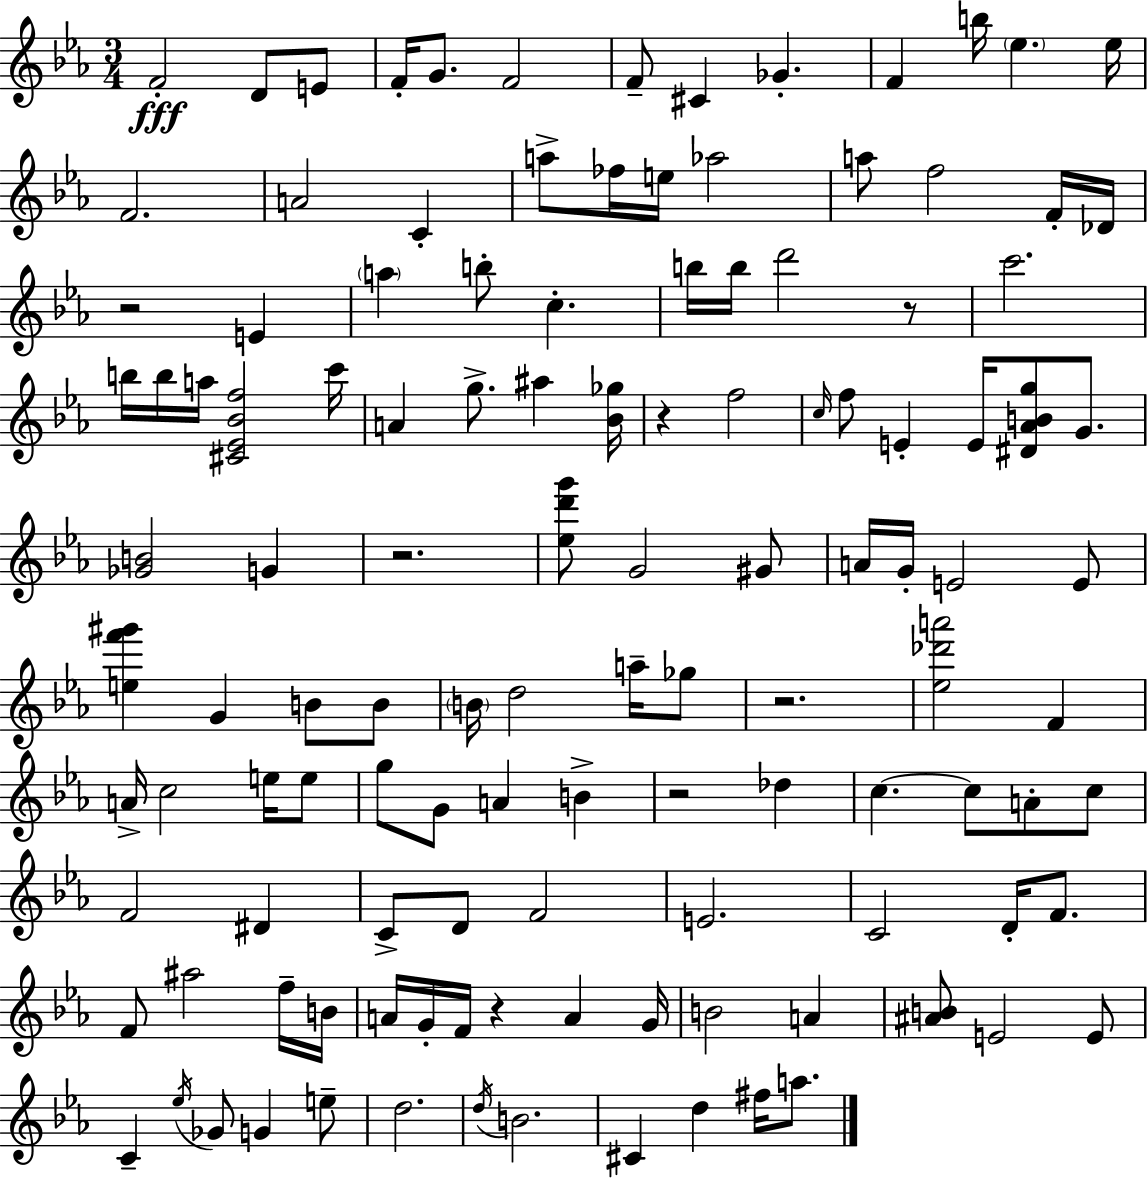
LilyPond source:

{
  \clef treble
  \numericTimeSignature
  \time 3/4
  \key ees \major
  f'2-.\fff d'8 e'8 | f'16-. g'8. f'2 | f'8-- cis'4 ges'4.-. | f'4 b''16 \parenthesize ees''4. ees''16 | \break f'2. | a'2 c'4-. | a''8-> fes''16 e''16 aes''2 | a''8 f''2 f'16-. des'16 | \break r2 e'4 | \parenthesize a''4 b''8-. c''4.-. | b''16 b''16 d'''2 r8 | c'''2. | \break b''16 b''16 a''16 <cis' ees' bes' f''>2 c'''16 | a'4 g''8.-> ais''4 <bes' ges''>16 | r4 f''2 | \grace { c''16 } f''8 e'4-. e'16 <dis' aes' b' g''>8 g'8. | \break <ges' b'>2 g'4 | r2. | <ees'' d''' g'''>8 g'2 gis'8 | a'16 g'16-. e'2 e'8 | \break <e'' f''' gis'''>4 g'4 b'8 b'8 | \parenthesize b'16 d''2 a''16-- ges''8 | r2. | <ees'' des''' a'''>2 f'4 | \break a'16-> c''2 e''16 e''8 | g''8 g'8 a'4 b'4-> | r2 des''4 | c''4.~ c''8 a'8-. c''8 | \break f'2 dis'4 | c'8-> d'8 f'2 | e'2. | c'2 d'16-. f'8. | \break f'8 ais''2 f''16-- b'16 | a'16 g'16-. f'16 r4 a'4 g'16 | b'2 a'4 | <ais' b'>8 e'2 e'8 | \break c'4-- \acciaccatura { ees''16 } ges'8 g'4 e''8-- | d''2. | \acciaccatura { d''16 } b'2. | cis'4 d''4 fis''16 a''8. | \break \bar "|."
}